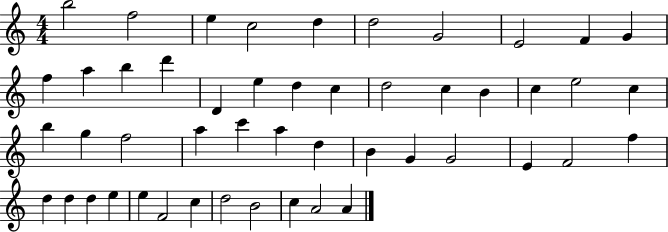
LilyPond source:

{
  \clef treble
  \numericTimeSignature
  \time 4/4
  \key c \major
  b''2 f''2 | e''4 c''2 d''4 | d''2 g'2 | e'2 f'4 g'4 | \break f''4 a''4 b''4 d'''4 | d'4 e''4 d''4 c''4 | d''2 c''4 b'4 | c''4 e''2 c''4 | \break b''4 g''4 f''2 | a''4 c'''4 a''4 d''4 | b'4 g'4 g'2 | e'4 f'2 f''4 | \break d''4 d''4 d''4 e''4 | e''4 f'2 c''4 | d''2 b'2 | c''4 a'2 a'4 | \break \bar "|."
}